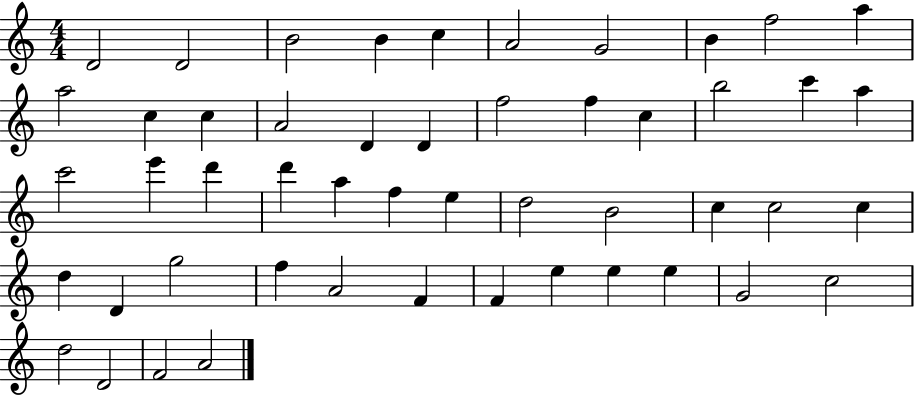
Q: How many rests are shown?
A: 0